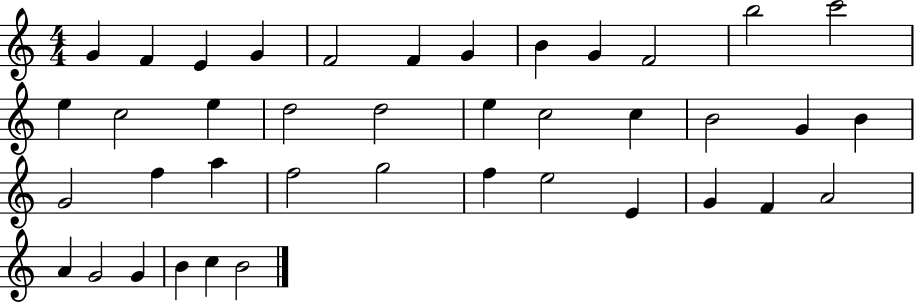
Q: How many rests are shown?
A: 0